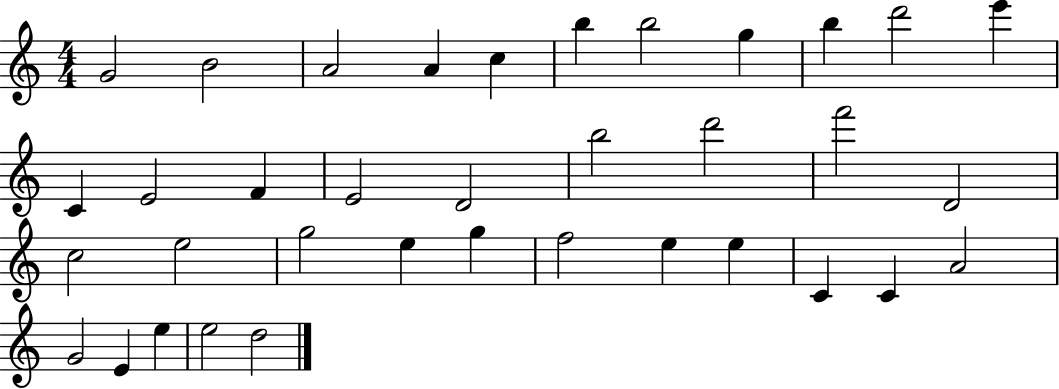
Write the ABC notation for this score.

X:1
T:
M:4/4
L:1/8
K:C
G4 B4 | A4 A2 c2 | b2 b4 g2 | b2 d'4 e'2 |
C2 E4 F2 | E4 D4 | b4 d'4 | f'4 D4 |
c4 e4 | g4 e2 g2 | f4 e2 e2 | C2 C2 A4 |
G4 E2 e2 | e4 d4 |]